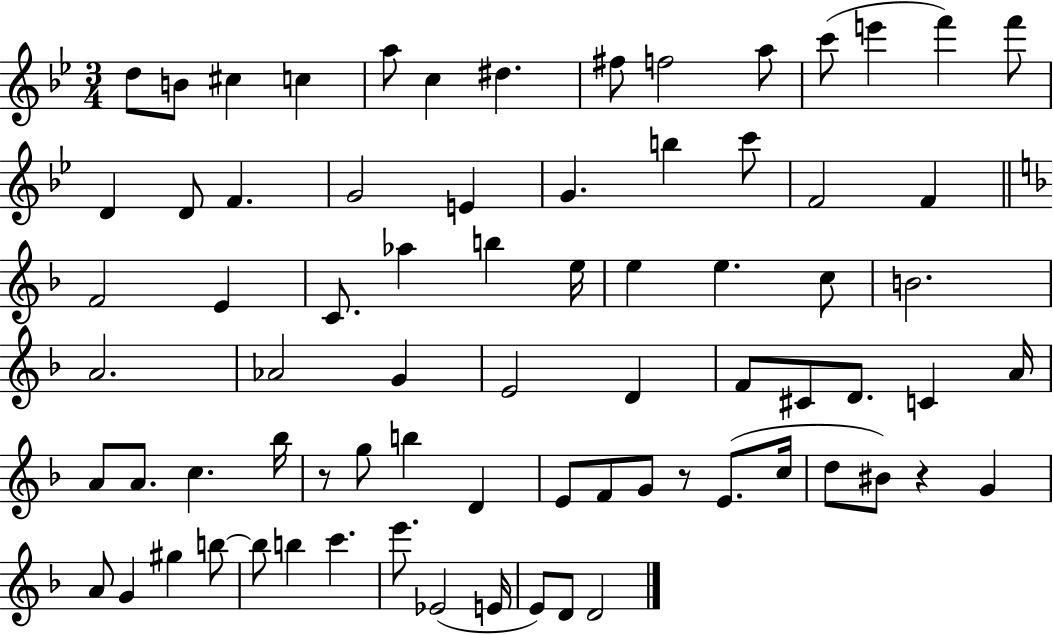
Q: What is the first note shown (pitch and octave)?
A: D5